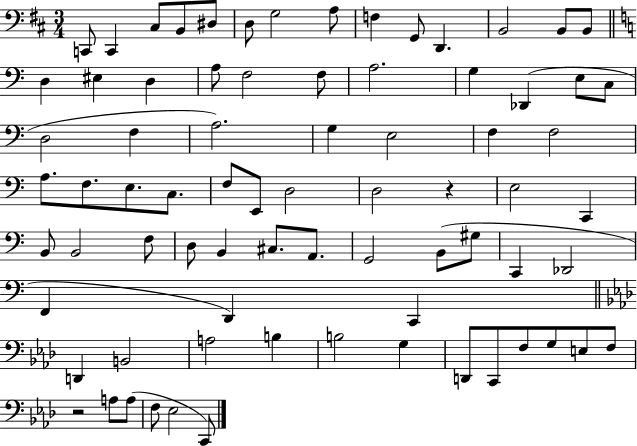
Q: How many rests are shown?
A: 2